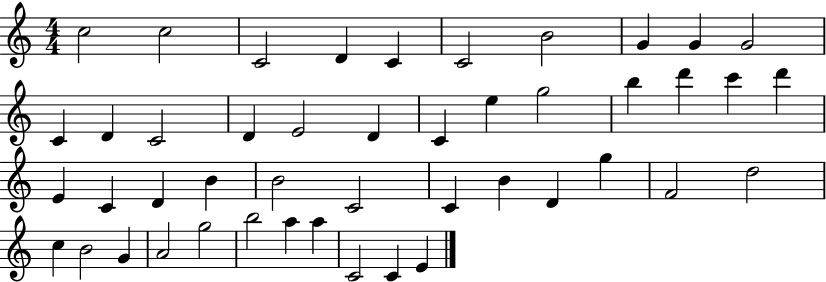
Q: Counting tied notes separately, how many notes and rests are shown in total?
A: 46